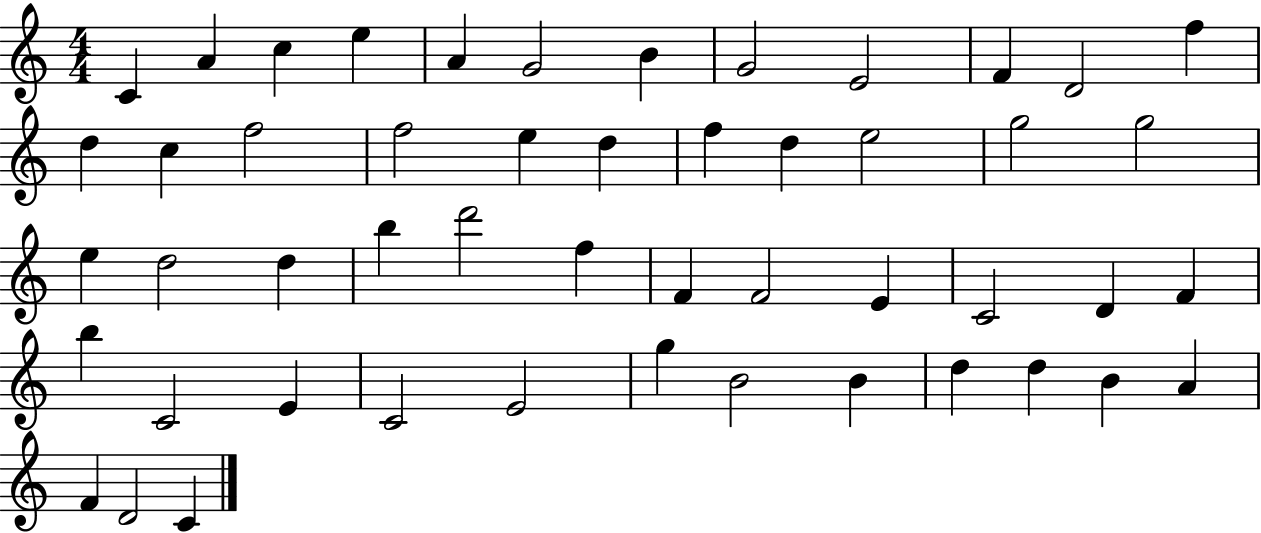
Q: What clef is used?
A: treble